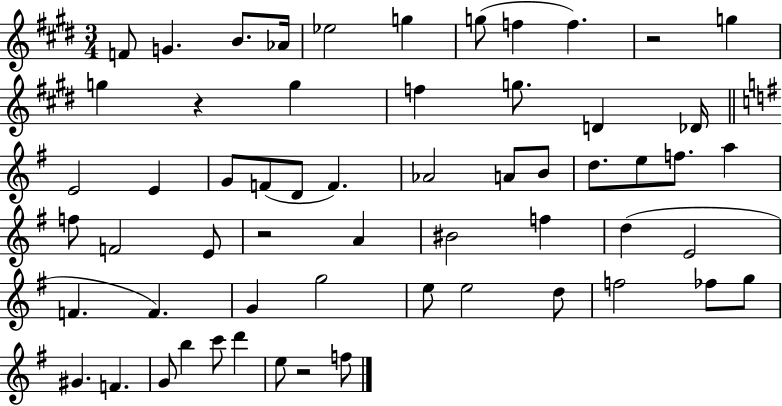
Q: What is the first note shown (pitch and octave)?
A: F4